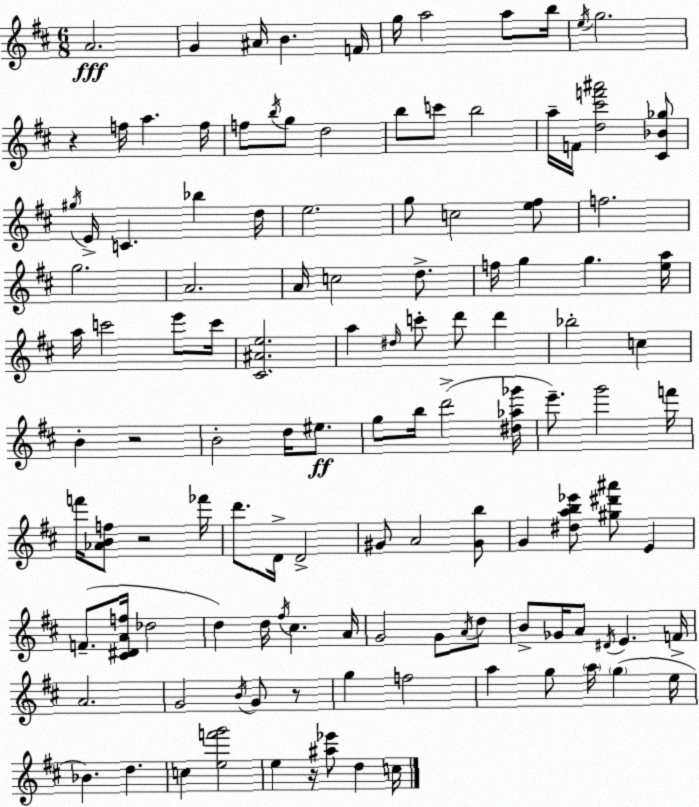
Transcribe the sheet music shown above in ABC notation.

X:1
T:
M:6/8
L:1/8
K:D
!fff!A6 | G2 ^A/2 B3 =F/2 | g/2 a4 a b/2 | {/e/2} g6 |
z2 =f/2 a3 =f/2 | =f {/b/2} g d4 | b =c' b4 | !tenuto!a/2 =F/2 [dc'=f'^a']4 [C_B_g] |
{/^g/2} !accent!E/2 =C3 _b2 d/2 | e6 | g =c4 [ef] | =f6 |
g6 | A6 | A/2 =c4 !accent!d3/2 | =f/2 g2 g3 [ea]/2 |
a/2 =c'4 e' =c'/2 | [C^Ae]6 | a2 {^d/2} .=c' =d' =d'2 | ._b4 =c2 |
.B2 z4 | .B4 d/2 !ff!^e3/2 | g b/2 (!accent!d'4 [^d_a_g']/2 | !tenuto!e'3/2) g'4 =f'/2 |
=f'/2 [_AB=f] z4 _f'/2 | d'3/2 !accent!D/2 !accent!D4 | ^G A4 [^Gb] | G2 [^dab_e'] [^g^d'^a'] =E2 |
(!tenuto!=F3/2 [C^DA=f]/2 _d4 | d2) d/2 {/f/2} c3 A/2 | G4 G {/A/2} d | !accent!B _G/2 A {/^D/2} E3 !accent!=F/2 |
A6 | G4 {/B/2} G z | g2 =f4 | a2 g a/2 (g2 e/2 |
_B3) d3 | =c2 [e=f'g']4 | e2 z/2 [^a_e'] d2 =c/2 |]